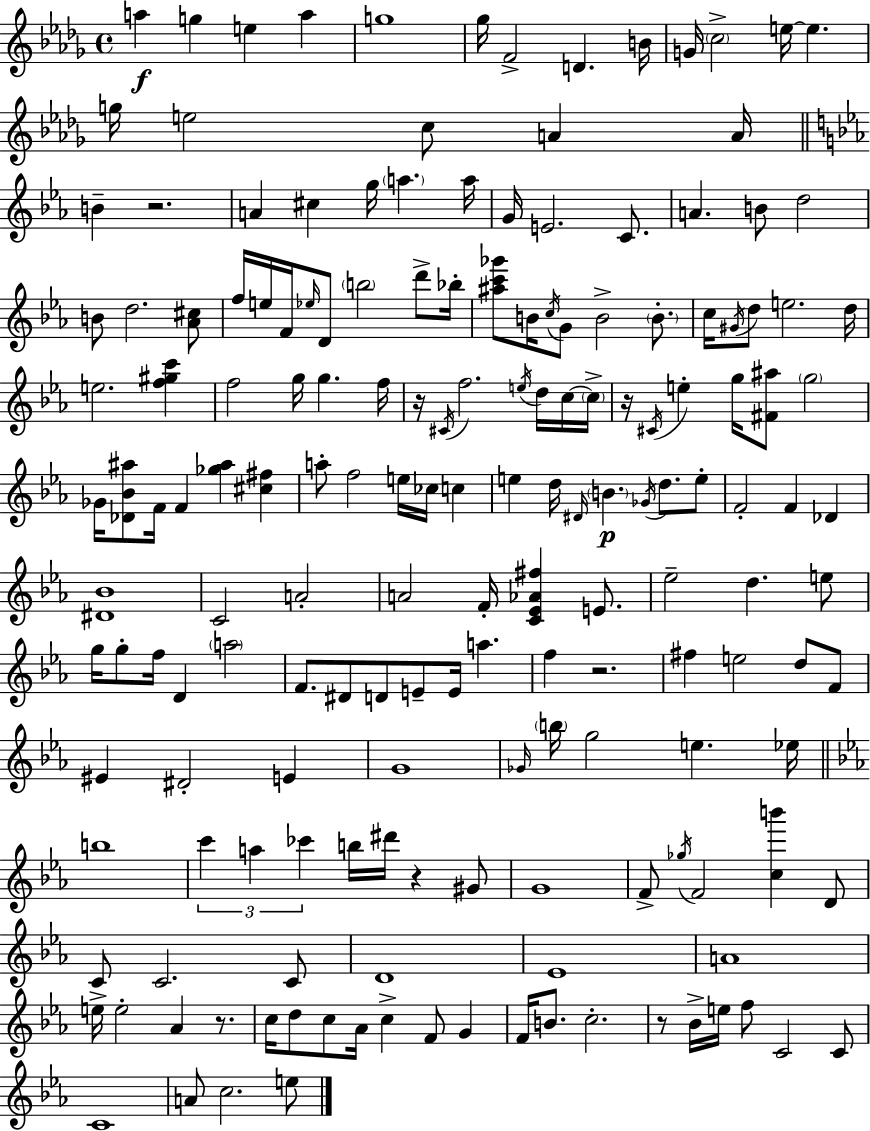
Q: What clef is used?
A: treble